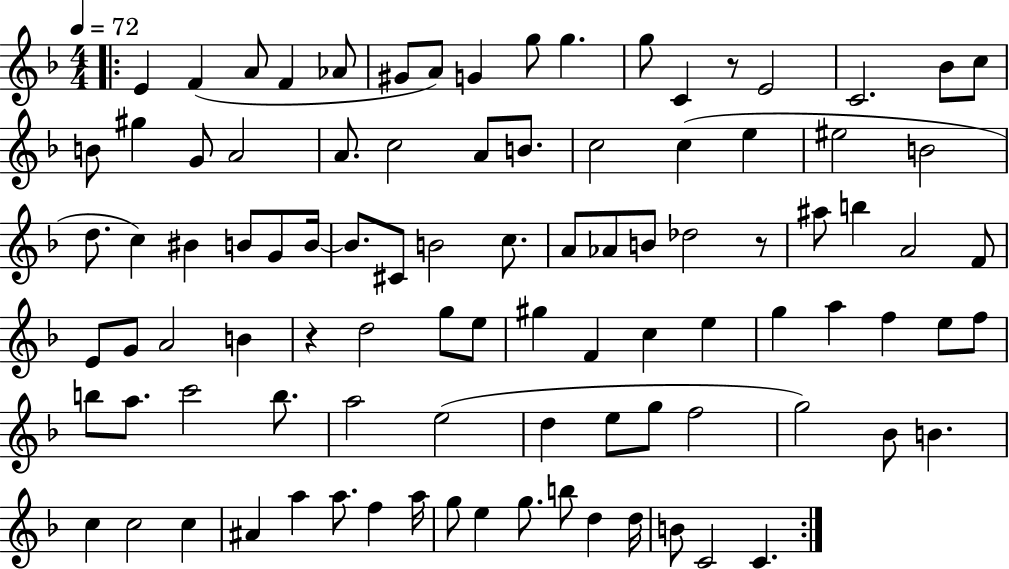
{
  \clef treble
  \numericTimeSignature
  \time 4/4
  \key f \major
  \tempo 4 = 72
  \repeat volta 2 { \bar ".|:" e'4 f'4( a'8 f'4 aes'8 | gis'8 a'8) g'4 g''8 g''4. | g''8 c'4 r8 e'2 | c'2. bes'8 c''8 | \break b'8 gis''4 g'8 a'2 | a'8. c''2 a'8 b'8. | c''2 c''4( e''4 | eis''2 b'2 | \break d''8. c''4) bis'4 b'8 g'8 b'16~ | b'8. cis'8 b'2 c''8. | a'8 aes'8 b'8 des''2 r8 | ais''8 b''4 a'2 f'8 | \break e'8 g'8 a'2 b'4 | r4 d''2 g''8 e''8 | gis''4 f'4 c''4 e''4 | g''4 a''4 f''4 e''8 f''8 | \break b''8 a''8. c'''2 b''8. | a''2 e''2( | d''4 e''8 g''8 f''2 | g''2) bes'8 b'4. | \break c''4 c''2 c''4 | ais'4 a''4 a''8. f''4 a''16 | g''8 e''4 g''8. b''8 d''4 d''16 | b'8 c'2 c'4. | \break }
}